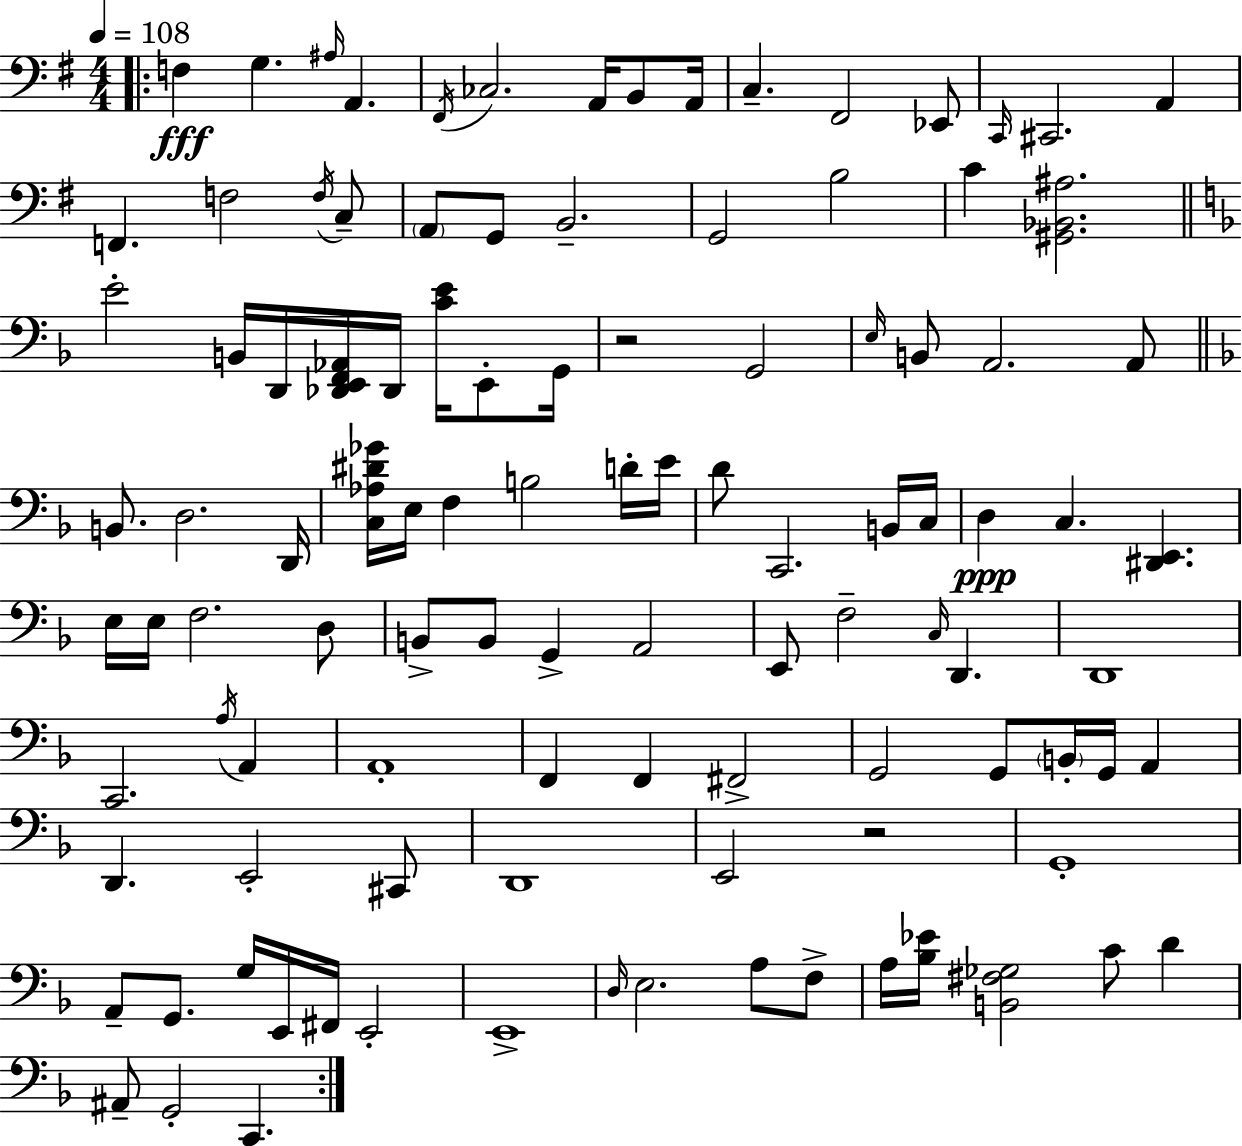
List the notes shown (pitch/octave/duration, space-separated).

F3/q G3/q. {A#3/s} A2/q. {F#2/s} Cb3/h. A2/s B2/e A2/s C3/q. F#2/h Eb2/e {C2/s} C#2/h. A2/q F2/q. F3/h {F3/s} C3/e A2/e G2/e B2/h. G2/h B3/h C4/q [G#2,Bb2,A#3]/h. E4/h B2/s D2/s [Db2,E2,F2,Ab2]/s Db2/s [C4,E4]/s E2/e G2/s R/h G2/h {E3/s} B2/e A2/h. A2/e B2/e. D3/h. D2/s [C3,Ab3,D#4,Gb4]/s E3/s F3/q B3/h D4/s E4/s D4/e C2/h. B2/s C3/s D3/q C3/q. [D#2,E2]/q. E3/s E3/s F3/h. D3/e B2/e B2/e G2/q A2/h E2/e F3/h {C3/s} D2/q. D2/w C2/h. {A3/s} A2/q A2/w F2/q F2/q F#2/h G2/h G2/e B2/s G2/s A2/q D2/q. E2/h C#2/e D2/w E2/h R/h G2/w A2/e G2/e. G3/s E2/s F#2/s E2/h E2/w {D3/s} E3/h. A3/e F3/e A3/s [Bb3,Eb4]/s [B2,F#3,Gb3]/h C4/e D4/q A#2/e G2/h C2/q.